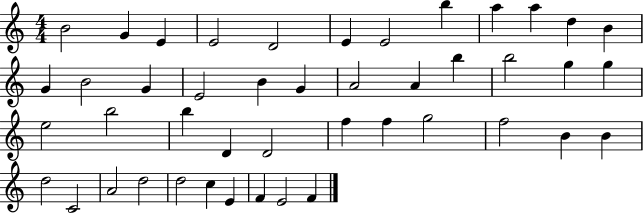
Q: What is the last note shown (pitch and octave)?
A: F4